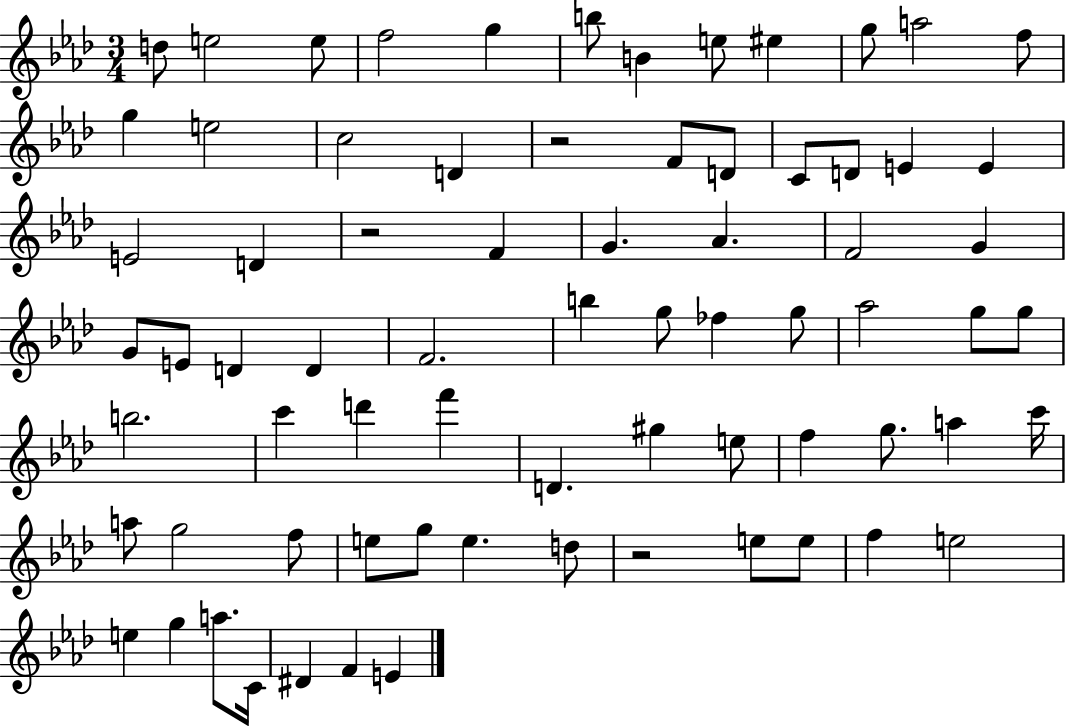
D5/e E5/h E5/e F5/h G5/q B5/e B4/q E5/e E#5/q G5/e A5/h F5/e G5/q E5/h C5/h D4/q R/h F4/e D4/e C4/e D4/e E4/q E4/q E4/h D4/q R/h F4/q G4/q. Ab4/q. F4/h G4/q G4/e E4/e D4/q D4/q F4/h. B5/q G5/e Fb5/q G5/e Ab5/h G5/e G5/e B5/h. C6/q D6/q F6/q D4/q. G#5/q E5/e F5/q G5/e. A5/q C6/s A5/e G5/h F5/e E5/e G5/e E5/q. D5/e R/h E5/e E5/e F5/q E5/h E5/q G5/q A5/e. C4/s D#4/q F4/q E4/q